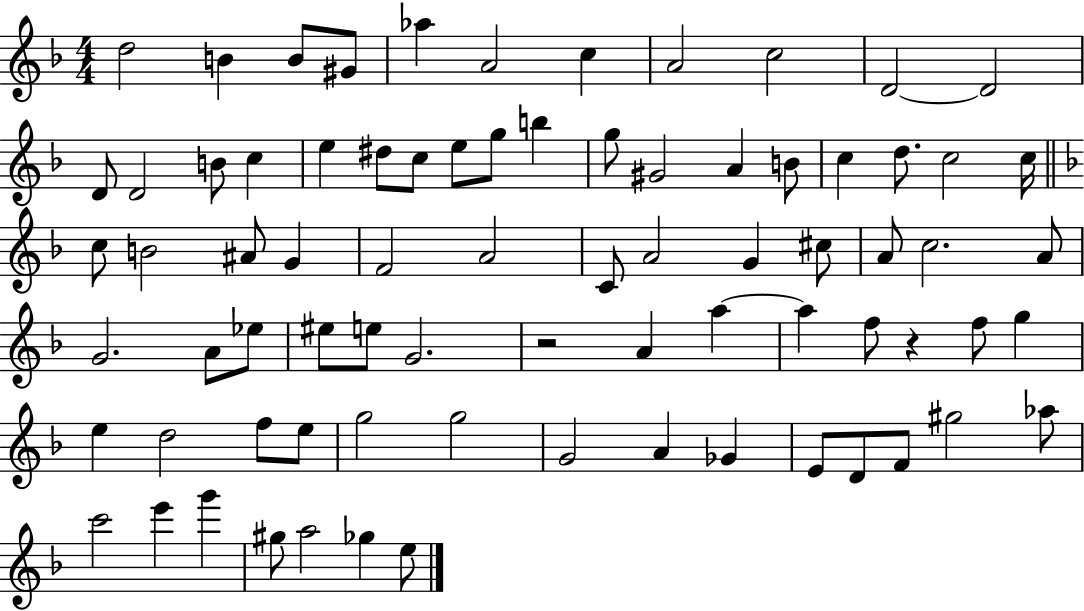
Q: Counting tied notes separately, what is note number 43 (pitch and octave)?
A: G4